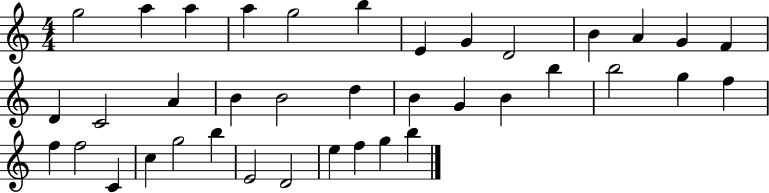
X:1
T:
M:4/4
L:1/8
K:C
g4 a2 a2 | a2 g4 b2 | E2 G2 D4 | B2 A2 G2 F2 |
D2 C4 A2 | B2 B4 d2 | B2 G2 B2 b2 | b4 g2 f2 |
f2 f4 C2 | c2 g4 b2 | E4 D4 | e2 f2 g2 b2 |]